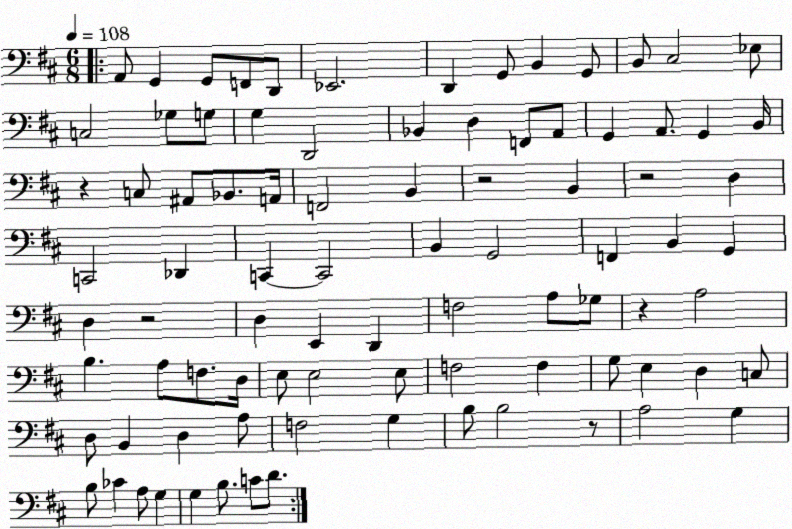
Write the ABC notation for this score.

X:1
T:
M:6/8
L:1/8
Q:1/4=108
K:D clef=bass
|: A,, G,,2 G,, =F,, D,, | _E,,6 | D,,2 G,, B,,2 G,, | B,, C,4 _E, |
=C,4 _G, =G, | G,2 D,,4 | _B,,2 D,2 =F,, A,, | G,,2 A,,3/2 G,,2 B,,/2 |
z2 =C, ^A,, _B,,3/2 =A,,/2 | =F,,4 B,,2 | z4 B,,2 | z4 D,2 |
=C,,4 _D,,2 | =C,,2- =C,,4 | B,,2 G,,4 | =F,,2 B,,2 G,,2 |
D,2 z4 | D,2 E,,2 D,,2 | =F,4 A, _G, | z2 A,4 |
B,3 A, =F,3/2 D,/2 | E, E,4 E, | =F,4 =F,2 | G, E,2 D,2 =C, |
D, B,,2 D,2 A, | =F,4 G,2 | B, B,4 z | A,4 G,2 |
B, _C2 A, G,2 | G,2 B,3/2 =C D3/2 :|